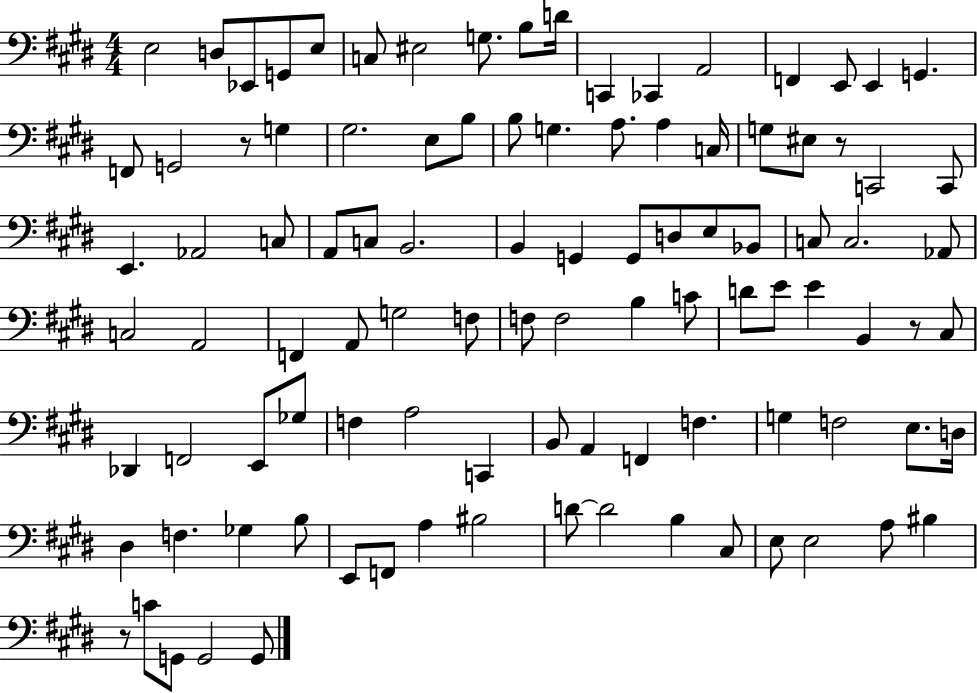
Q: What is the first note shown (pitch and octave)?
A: E3